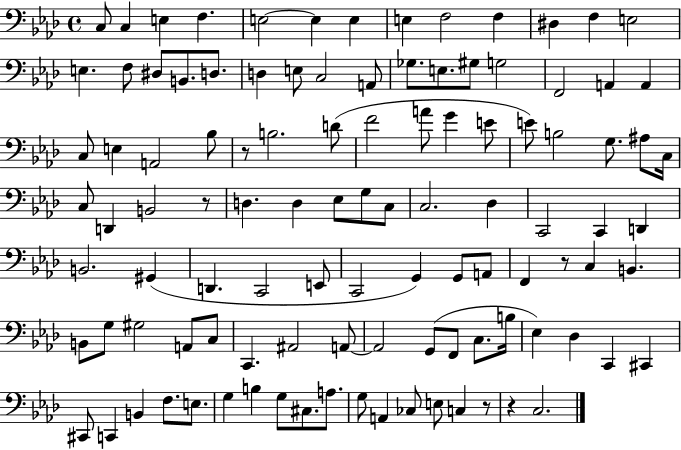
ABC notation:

X:1
T:
M:C
L:1/8
K:Ab clef=bass
C, C,2 =E,2 F,3 | =E,4- =E,2 =E,2 | =E,2 F,4 F,2 | ^D,2 F,2 =E,4 |
=E,3 F, ^D, =B,,3/2 =D,3/2 | =D,2 =E, C,4 =A,, | _G,3/2 =E,3/2 ^G, =G,4 | F,,4 =A,,2 =A,,2 |
C, =E,2 =A,,4 B, | z =B,6 (=D | F4 =A G2 =E | =E) =B,4 G,3/2 ^A, C,/2 |
C, =D,,2 =B,,4 z | =D,3 =D,2 E, G, C, | C,6 D,2 | C,,4 C,,2 =D,,2 |
=B,,6 (^G,,2 | =D,,3 C,,4 =E,, | C,,4 G,,2) G,, =A,, | F,,2 z C,2 =B,,3 |
=B,, G, ^G,4 =A,, C, | C,,3 ^A,,4 =A,,- | =A,,4 (G,, F,, C,3/2 =B,/2 | E,2) D,2 C,,2 ^C,,2 |
^C,, =C,,2 =B,,2 F,3/2 =E,3/2 | G,2 =B,2 G, ^C,3/2 =A,3/2 | G, =A,,2 _C, =E, =C,2 z | z2 C,6 |]